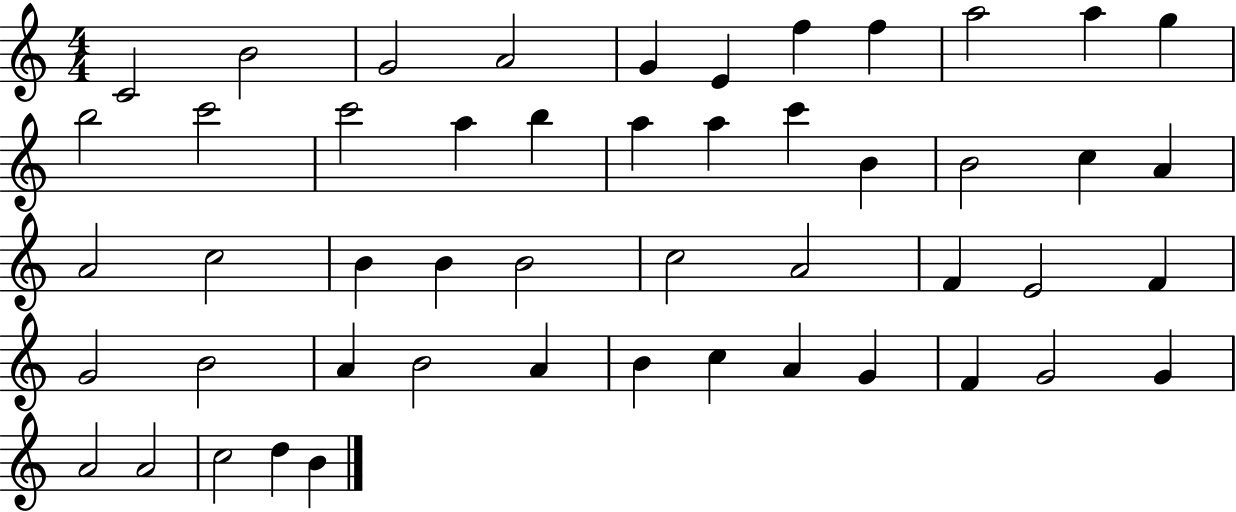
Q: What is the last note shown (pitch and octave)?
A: B4